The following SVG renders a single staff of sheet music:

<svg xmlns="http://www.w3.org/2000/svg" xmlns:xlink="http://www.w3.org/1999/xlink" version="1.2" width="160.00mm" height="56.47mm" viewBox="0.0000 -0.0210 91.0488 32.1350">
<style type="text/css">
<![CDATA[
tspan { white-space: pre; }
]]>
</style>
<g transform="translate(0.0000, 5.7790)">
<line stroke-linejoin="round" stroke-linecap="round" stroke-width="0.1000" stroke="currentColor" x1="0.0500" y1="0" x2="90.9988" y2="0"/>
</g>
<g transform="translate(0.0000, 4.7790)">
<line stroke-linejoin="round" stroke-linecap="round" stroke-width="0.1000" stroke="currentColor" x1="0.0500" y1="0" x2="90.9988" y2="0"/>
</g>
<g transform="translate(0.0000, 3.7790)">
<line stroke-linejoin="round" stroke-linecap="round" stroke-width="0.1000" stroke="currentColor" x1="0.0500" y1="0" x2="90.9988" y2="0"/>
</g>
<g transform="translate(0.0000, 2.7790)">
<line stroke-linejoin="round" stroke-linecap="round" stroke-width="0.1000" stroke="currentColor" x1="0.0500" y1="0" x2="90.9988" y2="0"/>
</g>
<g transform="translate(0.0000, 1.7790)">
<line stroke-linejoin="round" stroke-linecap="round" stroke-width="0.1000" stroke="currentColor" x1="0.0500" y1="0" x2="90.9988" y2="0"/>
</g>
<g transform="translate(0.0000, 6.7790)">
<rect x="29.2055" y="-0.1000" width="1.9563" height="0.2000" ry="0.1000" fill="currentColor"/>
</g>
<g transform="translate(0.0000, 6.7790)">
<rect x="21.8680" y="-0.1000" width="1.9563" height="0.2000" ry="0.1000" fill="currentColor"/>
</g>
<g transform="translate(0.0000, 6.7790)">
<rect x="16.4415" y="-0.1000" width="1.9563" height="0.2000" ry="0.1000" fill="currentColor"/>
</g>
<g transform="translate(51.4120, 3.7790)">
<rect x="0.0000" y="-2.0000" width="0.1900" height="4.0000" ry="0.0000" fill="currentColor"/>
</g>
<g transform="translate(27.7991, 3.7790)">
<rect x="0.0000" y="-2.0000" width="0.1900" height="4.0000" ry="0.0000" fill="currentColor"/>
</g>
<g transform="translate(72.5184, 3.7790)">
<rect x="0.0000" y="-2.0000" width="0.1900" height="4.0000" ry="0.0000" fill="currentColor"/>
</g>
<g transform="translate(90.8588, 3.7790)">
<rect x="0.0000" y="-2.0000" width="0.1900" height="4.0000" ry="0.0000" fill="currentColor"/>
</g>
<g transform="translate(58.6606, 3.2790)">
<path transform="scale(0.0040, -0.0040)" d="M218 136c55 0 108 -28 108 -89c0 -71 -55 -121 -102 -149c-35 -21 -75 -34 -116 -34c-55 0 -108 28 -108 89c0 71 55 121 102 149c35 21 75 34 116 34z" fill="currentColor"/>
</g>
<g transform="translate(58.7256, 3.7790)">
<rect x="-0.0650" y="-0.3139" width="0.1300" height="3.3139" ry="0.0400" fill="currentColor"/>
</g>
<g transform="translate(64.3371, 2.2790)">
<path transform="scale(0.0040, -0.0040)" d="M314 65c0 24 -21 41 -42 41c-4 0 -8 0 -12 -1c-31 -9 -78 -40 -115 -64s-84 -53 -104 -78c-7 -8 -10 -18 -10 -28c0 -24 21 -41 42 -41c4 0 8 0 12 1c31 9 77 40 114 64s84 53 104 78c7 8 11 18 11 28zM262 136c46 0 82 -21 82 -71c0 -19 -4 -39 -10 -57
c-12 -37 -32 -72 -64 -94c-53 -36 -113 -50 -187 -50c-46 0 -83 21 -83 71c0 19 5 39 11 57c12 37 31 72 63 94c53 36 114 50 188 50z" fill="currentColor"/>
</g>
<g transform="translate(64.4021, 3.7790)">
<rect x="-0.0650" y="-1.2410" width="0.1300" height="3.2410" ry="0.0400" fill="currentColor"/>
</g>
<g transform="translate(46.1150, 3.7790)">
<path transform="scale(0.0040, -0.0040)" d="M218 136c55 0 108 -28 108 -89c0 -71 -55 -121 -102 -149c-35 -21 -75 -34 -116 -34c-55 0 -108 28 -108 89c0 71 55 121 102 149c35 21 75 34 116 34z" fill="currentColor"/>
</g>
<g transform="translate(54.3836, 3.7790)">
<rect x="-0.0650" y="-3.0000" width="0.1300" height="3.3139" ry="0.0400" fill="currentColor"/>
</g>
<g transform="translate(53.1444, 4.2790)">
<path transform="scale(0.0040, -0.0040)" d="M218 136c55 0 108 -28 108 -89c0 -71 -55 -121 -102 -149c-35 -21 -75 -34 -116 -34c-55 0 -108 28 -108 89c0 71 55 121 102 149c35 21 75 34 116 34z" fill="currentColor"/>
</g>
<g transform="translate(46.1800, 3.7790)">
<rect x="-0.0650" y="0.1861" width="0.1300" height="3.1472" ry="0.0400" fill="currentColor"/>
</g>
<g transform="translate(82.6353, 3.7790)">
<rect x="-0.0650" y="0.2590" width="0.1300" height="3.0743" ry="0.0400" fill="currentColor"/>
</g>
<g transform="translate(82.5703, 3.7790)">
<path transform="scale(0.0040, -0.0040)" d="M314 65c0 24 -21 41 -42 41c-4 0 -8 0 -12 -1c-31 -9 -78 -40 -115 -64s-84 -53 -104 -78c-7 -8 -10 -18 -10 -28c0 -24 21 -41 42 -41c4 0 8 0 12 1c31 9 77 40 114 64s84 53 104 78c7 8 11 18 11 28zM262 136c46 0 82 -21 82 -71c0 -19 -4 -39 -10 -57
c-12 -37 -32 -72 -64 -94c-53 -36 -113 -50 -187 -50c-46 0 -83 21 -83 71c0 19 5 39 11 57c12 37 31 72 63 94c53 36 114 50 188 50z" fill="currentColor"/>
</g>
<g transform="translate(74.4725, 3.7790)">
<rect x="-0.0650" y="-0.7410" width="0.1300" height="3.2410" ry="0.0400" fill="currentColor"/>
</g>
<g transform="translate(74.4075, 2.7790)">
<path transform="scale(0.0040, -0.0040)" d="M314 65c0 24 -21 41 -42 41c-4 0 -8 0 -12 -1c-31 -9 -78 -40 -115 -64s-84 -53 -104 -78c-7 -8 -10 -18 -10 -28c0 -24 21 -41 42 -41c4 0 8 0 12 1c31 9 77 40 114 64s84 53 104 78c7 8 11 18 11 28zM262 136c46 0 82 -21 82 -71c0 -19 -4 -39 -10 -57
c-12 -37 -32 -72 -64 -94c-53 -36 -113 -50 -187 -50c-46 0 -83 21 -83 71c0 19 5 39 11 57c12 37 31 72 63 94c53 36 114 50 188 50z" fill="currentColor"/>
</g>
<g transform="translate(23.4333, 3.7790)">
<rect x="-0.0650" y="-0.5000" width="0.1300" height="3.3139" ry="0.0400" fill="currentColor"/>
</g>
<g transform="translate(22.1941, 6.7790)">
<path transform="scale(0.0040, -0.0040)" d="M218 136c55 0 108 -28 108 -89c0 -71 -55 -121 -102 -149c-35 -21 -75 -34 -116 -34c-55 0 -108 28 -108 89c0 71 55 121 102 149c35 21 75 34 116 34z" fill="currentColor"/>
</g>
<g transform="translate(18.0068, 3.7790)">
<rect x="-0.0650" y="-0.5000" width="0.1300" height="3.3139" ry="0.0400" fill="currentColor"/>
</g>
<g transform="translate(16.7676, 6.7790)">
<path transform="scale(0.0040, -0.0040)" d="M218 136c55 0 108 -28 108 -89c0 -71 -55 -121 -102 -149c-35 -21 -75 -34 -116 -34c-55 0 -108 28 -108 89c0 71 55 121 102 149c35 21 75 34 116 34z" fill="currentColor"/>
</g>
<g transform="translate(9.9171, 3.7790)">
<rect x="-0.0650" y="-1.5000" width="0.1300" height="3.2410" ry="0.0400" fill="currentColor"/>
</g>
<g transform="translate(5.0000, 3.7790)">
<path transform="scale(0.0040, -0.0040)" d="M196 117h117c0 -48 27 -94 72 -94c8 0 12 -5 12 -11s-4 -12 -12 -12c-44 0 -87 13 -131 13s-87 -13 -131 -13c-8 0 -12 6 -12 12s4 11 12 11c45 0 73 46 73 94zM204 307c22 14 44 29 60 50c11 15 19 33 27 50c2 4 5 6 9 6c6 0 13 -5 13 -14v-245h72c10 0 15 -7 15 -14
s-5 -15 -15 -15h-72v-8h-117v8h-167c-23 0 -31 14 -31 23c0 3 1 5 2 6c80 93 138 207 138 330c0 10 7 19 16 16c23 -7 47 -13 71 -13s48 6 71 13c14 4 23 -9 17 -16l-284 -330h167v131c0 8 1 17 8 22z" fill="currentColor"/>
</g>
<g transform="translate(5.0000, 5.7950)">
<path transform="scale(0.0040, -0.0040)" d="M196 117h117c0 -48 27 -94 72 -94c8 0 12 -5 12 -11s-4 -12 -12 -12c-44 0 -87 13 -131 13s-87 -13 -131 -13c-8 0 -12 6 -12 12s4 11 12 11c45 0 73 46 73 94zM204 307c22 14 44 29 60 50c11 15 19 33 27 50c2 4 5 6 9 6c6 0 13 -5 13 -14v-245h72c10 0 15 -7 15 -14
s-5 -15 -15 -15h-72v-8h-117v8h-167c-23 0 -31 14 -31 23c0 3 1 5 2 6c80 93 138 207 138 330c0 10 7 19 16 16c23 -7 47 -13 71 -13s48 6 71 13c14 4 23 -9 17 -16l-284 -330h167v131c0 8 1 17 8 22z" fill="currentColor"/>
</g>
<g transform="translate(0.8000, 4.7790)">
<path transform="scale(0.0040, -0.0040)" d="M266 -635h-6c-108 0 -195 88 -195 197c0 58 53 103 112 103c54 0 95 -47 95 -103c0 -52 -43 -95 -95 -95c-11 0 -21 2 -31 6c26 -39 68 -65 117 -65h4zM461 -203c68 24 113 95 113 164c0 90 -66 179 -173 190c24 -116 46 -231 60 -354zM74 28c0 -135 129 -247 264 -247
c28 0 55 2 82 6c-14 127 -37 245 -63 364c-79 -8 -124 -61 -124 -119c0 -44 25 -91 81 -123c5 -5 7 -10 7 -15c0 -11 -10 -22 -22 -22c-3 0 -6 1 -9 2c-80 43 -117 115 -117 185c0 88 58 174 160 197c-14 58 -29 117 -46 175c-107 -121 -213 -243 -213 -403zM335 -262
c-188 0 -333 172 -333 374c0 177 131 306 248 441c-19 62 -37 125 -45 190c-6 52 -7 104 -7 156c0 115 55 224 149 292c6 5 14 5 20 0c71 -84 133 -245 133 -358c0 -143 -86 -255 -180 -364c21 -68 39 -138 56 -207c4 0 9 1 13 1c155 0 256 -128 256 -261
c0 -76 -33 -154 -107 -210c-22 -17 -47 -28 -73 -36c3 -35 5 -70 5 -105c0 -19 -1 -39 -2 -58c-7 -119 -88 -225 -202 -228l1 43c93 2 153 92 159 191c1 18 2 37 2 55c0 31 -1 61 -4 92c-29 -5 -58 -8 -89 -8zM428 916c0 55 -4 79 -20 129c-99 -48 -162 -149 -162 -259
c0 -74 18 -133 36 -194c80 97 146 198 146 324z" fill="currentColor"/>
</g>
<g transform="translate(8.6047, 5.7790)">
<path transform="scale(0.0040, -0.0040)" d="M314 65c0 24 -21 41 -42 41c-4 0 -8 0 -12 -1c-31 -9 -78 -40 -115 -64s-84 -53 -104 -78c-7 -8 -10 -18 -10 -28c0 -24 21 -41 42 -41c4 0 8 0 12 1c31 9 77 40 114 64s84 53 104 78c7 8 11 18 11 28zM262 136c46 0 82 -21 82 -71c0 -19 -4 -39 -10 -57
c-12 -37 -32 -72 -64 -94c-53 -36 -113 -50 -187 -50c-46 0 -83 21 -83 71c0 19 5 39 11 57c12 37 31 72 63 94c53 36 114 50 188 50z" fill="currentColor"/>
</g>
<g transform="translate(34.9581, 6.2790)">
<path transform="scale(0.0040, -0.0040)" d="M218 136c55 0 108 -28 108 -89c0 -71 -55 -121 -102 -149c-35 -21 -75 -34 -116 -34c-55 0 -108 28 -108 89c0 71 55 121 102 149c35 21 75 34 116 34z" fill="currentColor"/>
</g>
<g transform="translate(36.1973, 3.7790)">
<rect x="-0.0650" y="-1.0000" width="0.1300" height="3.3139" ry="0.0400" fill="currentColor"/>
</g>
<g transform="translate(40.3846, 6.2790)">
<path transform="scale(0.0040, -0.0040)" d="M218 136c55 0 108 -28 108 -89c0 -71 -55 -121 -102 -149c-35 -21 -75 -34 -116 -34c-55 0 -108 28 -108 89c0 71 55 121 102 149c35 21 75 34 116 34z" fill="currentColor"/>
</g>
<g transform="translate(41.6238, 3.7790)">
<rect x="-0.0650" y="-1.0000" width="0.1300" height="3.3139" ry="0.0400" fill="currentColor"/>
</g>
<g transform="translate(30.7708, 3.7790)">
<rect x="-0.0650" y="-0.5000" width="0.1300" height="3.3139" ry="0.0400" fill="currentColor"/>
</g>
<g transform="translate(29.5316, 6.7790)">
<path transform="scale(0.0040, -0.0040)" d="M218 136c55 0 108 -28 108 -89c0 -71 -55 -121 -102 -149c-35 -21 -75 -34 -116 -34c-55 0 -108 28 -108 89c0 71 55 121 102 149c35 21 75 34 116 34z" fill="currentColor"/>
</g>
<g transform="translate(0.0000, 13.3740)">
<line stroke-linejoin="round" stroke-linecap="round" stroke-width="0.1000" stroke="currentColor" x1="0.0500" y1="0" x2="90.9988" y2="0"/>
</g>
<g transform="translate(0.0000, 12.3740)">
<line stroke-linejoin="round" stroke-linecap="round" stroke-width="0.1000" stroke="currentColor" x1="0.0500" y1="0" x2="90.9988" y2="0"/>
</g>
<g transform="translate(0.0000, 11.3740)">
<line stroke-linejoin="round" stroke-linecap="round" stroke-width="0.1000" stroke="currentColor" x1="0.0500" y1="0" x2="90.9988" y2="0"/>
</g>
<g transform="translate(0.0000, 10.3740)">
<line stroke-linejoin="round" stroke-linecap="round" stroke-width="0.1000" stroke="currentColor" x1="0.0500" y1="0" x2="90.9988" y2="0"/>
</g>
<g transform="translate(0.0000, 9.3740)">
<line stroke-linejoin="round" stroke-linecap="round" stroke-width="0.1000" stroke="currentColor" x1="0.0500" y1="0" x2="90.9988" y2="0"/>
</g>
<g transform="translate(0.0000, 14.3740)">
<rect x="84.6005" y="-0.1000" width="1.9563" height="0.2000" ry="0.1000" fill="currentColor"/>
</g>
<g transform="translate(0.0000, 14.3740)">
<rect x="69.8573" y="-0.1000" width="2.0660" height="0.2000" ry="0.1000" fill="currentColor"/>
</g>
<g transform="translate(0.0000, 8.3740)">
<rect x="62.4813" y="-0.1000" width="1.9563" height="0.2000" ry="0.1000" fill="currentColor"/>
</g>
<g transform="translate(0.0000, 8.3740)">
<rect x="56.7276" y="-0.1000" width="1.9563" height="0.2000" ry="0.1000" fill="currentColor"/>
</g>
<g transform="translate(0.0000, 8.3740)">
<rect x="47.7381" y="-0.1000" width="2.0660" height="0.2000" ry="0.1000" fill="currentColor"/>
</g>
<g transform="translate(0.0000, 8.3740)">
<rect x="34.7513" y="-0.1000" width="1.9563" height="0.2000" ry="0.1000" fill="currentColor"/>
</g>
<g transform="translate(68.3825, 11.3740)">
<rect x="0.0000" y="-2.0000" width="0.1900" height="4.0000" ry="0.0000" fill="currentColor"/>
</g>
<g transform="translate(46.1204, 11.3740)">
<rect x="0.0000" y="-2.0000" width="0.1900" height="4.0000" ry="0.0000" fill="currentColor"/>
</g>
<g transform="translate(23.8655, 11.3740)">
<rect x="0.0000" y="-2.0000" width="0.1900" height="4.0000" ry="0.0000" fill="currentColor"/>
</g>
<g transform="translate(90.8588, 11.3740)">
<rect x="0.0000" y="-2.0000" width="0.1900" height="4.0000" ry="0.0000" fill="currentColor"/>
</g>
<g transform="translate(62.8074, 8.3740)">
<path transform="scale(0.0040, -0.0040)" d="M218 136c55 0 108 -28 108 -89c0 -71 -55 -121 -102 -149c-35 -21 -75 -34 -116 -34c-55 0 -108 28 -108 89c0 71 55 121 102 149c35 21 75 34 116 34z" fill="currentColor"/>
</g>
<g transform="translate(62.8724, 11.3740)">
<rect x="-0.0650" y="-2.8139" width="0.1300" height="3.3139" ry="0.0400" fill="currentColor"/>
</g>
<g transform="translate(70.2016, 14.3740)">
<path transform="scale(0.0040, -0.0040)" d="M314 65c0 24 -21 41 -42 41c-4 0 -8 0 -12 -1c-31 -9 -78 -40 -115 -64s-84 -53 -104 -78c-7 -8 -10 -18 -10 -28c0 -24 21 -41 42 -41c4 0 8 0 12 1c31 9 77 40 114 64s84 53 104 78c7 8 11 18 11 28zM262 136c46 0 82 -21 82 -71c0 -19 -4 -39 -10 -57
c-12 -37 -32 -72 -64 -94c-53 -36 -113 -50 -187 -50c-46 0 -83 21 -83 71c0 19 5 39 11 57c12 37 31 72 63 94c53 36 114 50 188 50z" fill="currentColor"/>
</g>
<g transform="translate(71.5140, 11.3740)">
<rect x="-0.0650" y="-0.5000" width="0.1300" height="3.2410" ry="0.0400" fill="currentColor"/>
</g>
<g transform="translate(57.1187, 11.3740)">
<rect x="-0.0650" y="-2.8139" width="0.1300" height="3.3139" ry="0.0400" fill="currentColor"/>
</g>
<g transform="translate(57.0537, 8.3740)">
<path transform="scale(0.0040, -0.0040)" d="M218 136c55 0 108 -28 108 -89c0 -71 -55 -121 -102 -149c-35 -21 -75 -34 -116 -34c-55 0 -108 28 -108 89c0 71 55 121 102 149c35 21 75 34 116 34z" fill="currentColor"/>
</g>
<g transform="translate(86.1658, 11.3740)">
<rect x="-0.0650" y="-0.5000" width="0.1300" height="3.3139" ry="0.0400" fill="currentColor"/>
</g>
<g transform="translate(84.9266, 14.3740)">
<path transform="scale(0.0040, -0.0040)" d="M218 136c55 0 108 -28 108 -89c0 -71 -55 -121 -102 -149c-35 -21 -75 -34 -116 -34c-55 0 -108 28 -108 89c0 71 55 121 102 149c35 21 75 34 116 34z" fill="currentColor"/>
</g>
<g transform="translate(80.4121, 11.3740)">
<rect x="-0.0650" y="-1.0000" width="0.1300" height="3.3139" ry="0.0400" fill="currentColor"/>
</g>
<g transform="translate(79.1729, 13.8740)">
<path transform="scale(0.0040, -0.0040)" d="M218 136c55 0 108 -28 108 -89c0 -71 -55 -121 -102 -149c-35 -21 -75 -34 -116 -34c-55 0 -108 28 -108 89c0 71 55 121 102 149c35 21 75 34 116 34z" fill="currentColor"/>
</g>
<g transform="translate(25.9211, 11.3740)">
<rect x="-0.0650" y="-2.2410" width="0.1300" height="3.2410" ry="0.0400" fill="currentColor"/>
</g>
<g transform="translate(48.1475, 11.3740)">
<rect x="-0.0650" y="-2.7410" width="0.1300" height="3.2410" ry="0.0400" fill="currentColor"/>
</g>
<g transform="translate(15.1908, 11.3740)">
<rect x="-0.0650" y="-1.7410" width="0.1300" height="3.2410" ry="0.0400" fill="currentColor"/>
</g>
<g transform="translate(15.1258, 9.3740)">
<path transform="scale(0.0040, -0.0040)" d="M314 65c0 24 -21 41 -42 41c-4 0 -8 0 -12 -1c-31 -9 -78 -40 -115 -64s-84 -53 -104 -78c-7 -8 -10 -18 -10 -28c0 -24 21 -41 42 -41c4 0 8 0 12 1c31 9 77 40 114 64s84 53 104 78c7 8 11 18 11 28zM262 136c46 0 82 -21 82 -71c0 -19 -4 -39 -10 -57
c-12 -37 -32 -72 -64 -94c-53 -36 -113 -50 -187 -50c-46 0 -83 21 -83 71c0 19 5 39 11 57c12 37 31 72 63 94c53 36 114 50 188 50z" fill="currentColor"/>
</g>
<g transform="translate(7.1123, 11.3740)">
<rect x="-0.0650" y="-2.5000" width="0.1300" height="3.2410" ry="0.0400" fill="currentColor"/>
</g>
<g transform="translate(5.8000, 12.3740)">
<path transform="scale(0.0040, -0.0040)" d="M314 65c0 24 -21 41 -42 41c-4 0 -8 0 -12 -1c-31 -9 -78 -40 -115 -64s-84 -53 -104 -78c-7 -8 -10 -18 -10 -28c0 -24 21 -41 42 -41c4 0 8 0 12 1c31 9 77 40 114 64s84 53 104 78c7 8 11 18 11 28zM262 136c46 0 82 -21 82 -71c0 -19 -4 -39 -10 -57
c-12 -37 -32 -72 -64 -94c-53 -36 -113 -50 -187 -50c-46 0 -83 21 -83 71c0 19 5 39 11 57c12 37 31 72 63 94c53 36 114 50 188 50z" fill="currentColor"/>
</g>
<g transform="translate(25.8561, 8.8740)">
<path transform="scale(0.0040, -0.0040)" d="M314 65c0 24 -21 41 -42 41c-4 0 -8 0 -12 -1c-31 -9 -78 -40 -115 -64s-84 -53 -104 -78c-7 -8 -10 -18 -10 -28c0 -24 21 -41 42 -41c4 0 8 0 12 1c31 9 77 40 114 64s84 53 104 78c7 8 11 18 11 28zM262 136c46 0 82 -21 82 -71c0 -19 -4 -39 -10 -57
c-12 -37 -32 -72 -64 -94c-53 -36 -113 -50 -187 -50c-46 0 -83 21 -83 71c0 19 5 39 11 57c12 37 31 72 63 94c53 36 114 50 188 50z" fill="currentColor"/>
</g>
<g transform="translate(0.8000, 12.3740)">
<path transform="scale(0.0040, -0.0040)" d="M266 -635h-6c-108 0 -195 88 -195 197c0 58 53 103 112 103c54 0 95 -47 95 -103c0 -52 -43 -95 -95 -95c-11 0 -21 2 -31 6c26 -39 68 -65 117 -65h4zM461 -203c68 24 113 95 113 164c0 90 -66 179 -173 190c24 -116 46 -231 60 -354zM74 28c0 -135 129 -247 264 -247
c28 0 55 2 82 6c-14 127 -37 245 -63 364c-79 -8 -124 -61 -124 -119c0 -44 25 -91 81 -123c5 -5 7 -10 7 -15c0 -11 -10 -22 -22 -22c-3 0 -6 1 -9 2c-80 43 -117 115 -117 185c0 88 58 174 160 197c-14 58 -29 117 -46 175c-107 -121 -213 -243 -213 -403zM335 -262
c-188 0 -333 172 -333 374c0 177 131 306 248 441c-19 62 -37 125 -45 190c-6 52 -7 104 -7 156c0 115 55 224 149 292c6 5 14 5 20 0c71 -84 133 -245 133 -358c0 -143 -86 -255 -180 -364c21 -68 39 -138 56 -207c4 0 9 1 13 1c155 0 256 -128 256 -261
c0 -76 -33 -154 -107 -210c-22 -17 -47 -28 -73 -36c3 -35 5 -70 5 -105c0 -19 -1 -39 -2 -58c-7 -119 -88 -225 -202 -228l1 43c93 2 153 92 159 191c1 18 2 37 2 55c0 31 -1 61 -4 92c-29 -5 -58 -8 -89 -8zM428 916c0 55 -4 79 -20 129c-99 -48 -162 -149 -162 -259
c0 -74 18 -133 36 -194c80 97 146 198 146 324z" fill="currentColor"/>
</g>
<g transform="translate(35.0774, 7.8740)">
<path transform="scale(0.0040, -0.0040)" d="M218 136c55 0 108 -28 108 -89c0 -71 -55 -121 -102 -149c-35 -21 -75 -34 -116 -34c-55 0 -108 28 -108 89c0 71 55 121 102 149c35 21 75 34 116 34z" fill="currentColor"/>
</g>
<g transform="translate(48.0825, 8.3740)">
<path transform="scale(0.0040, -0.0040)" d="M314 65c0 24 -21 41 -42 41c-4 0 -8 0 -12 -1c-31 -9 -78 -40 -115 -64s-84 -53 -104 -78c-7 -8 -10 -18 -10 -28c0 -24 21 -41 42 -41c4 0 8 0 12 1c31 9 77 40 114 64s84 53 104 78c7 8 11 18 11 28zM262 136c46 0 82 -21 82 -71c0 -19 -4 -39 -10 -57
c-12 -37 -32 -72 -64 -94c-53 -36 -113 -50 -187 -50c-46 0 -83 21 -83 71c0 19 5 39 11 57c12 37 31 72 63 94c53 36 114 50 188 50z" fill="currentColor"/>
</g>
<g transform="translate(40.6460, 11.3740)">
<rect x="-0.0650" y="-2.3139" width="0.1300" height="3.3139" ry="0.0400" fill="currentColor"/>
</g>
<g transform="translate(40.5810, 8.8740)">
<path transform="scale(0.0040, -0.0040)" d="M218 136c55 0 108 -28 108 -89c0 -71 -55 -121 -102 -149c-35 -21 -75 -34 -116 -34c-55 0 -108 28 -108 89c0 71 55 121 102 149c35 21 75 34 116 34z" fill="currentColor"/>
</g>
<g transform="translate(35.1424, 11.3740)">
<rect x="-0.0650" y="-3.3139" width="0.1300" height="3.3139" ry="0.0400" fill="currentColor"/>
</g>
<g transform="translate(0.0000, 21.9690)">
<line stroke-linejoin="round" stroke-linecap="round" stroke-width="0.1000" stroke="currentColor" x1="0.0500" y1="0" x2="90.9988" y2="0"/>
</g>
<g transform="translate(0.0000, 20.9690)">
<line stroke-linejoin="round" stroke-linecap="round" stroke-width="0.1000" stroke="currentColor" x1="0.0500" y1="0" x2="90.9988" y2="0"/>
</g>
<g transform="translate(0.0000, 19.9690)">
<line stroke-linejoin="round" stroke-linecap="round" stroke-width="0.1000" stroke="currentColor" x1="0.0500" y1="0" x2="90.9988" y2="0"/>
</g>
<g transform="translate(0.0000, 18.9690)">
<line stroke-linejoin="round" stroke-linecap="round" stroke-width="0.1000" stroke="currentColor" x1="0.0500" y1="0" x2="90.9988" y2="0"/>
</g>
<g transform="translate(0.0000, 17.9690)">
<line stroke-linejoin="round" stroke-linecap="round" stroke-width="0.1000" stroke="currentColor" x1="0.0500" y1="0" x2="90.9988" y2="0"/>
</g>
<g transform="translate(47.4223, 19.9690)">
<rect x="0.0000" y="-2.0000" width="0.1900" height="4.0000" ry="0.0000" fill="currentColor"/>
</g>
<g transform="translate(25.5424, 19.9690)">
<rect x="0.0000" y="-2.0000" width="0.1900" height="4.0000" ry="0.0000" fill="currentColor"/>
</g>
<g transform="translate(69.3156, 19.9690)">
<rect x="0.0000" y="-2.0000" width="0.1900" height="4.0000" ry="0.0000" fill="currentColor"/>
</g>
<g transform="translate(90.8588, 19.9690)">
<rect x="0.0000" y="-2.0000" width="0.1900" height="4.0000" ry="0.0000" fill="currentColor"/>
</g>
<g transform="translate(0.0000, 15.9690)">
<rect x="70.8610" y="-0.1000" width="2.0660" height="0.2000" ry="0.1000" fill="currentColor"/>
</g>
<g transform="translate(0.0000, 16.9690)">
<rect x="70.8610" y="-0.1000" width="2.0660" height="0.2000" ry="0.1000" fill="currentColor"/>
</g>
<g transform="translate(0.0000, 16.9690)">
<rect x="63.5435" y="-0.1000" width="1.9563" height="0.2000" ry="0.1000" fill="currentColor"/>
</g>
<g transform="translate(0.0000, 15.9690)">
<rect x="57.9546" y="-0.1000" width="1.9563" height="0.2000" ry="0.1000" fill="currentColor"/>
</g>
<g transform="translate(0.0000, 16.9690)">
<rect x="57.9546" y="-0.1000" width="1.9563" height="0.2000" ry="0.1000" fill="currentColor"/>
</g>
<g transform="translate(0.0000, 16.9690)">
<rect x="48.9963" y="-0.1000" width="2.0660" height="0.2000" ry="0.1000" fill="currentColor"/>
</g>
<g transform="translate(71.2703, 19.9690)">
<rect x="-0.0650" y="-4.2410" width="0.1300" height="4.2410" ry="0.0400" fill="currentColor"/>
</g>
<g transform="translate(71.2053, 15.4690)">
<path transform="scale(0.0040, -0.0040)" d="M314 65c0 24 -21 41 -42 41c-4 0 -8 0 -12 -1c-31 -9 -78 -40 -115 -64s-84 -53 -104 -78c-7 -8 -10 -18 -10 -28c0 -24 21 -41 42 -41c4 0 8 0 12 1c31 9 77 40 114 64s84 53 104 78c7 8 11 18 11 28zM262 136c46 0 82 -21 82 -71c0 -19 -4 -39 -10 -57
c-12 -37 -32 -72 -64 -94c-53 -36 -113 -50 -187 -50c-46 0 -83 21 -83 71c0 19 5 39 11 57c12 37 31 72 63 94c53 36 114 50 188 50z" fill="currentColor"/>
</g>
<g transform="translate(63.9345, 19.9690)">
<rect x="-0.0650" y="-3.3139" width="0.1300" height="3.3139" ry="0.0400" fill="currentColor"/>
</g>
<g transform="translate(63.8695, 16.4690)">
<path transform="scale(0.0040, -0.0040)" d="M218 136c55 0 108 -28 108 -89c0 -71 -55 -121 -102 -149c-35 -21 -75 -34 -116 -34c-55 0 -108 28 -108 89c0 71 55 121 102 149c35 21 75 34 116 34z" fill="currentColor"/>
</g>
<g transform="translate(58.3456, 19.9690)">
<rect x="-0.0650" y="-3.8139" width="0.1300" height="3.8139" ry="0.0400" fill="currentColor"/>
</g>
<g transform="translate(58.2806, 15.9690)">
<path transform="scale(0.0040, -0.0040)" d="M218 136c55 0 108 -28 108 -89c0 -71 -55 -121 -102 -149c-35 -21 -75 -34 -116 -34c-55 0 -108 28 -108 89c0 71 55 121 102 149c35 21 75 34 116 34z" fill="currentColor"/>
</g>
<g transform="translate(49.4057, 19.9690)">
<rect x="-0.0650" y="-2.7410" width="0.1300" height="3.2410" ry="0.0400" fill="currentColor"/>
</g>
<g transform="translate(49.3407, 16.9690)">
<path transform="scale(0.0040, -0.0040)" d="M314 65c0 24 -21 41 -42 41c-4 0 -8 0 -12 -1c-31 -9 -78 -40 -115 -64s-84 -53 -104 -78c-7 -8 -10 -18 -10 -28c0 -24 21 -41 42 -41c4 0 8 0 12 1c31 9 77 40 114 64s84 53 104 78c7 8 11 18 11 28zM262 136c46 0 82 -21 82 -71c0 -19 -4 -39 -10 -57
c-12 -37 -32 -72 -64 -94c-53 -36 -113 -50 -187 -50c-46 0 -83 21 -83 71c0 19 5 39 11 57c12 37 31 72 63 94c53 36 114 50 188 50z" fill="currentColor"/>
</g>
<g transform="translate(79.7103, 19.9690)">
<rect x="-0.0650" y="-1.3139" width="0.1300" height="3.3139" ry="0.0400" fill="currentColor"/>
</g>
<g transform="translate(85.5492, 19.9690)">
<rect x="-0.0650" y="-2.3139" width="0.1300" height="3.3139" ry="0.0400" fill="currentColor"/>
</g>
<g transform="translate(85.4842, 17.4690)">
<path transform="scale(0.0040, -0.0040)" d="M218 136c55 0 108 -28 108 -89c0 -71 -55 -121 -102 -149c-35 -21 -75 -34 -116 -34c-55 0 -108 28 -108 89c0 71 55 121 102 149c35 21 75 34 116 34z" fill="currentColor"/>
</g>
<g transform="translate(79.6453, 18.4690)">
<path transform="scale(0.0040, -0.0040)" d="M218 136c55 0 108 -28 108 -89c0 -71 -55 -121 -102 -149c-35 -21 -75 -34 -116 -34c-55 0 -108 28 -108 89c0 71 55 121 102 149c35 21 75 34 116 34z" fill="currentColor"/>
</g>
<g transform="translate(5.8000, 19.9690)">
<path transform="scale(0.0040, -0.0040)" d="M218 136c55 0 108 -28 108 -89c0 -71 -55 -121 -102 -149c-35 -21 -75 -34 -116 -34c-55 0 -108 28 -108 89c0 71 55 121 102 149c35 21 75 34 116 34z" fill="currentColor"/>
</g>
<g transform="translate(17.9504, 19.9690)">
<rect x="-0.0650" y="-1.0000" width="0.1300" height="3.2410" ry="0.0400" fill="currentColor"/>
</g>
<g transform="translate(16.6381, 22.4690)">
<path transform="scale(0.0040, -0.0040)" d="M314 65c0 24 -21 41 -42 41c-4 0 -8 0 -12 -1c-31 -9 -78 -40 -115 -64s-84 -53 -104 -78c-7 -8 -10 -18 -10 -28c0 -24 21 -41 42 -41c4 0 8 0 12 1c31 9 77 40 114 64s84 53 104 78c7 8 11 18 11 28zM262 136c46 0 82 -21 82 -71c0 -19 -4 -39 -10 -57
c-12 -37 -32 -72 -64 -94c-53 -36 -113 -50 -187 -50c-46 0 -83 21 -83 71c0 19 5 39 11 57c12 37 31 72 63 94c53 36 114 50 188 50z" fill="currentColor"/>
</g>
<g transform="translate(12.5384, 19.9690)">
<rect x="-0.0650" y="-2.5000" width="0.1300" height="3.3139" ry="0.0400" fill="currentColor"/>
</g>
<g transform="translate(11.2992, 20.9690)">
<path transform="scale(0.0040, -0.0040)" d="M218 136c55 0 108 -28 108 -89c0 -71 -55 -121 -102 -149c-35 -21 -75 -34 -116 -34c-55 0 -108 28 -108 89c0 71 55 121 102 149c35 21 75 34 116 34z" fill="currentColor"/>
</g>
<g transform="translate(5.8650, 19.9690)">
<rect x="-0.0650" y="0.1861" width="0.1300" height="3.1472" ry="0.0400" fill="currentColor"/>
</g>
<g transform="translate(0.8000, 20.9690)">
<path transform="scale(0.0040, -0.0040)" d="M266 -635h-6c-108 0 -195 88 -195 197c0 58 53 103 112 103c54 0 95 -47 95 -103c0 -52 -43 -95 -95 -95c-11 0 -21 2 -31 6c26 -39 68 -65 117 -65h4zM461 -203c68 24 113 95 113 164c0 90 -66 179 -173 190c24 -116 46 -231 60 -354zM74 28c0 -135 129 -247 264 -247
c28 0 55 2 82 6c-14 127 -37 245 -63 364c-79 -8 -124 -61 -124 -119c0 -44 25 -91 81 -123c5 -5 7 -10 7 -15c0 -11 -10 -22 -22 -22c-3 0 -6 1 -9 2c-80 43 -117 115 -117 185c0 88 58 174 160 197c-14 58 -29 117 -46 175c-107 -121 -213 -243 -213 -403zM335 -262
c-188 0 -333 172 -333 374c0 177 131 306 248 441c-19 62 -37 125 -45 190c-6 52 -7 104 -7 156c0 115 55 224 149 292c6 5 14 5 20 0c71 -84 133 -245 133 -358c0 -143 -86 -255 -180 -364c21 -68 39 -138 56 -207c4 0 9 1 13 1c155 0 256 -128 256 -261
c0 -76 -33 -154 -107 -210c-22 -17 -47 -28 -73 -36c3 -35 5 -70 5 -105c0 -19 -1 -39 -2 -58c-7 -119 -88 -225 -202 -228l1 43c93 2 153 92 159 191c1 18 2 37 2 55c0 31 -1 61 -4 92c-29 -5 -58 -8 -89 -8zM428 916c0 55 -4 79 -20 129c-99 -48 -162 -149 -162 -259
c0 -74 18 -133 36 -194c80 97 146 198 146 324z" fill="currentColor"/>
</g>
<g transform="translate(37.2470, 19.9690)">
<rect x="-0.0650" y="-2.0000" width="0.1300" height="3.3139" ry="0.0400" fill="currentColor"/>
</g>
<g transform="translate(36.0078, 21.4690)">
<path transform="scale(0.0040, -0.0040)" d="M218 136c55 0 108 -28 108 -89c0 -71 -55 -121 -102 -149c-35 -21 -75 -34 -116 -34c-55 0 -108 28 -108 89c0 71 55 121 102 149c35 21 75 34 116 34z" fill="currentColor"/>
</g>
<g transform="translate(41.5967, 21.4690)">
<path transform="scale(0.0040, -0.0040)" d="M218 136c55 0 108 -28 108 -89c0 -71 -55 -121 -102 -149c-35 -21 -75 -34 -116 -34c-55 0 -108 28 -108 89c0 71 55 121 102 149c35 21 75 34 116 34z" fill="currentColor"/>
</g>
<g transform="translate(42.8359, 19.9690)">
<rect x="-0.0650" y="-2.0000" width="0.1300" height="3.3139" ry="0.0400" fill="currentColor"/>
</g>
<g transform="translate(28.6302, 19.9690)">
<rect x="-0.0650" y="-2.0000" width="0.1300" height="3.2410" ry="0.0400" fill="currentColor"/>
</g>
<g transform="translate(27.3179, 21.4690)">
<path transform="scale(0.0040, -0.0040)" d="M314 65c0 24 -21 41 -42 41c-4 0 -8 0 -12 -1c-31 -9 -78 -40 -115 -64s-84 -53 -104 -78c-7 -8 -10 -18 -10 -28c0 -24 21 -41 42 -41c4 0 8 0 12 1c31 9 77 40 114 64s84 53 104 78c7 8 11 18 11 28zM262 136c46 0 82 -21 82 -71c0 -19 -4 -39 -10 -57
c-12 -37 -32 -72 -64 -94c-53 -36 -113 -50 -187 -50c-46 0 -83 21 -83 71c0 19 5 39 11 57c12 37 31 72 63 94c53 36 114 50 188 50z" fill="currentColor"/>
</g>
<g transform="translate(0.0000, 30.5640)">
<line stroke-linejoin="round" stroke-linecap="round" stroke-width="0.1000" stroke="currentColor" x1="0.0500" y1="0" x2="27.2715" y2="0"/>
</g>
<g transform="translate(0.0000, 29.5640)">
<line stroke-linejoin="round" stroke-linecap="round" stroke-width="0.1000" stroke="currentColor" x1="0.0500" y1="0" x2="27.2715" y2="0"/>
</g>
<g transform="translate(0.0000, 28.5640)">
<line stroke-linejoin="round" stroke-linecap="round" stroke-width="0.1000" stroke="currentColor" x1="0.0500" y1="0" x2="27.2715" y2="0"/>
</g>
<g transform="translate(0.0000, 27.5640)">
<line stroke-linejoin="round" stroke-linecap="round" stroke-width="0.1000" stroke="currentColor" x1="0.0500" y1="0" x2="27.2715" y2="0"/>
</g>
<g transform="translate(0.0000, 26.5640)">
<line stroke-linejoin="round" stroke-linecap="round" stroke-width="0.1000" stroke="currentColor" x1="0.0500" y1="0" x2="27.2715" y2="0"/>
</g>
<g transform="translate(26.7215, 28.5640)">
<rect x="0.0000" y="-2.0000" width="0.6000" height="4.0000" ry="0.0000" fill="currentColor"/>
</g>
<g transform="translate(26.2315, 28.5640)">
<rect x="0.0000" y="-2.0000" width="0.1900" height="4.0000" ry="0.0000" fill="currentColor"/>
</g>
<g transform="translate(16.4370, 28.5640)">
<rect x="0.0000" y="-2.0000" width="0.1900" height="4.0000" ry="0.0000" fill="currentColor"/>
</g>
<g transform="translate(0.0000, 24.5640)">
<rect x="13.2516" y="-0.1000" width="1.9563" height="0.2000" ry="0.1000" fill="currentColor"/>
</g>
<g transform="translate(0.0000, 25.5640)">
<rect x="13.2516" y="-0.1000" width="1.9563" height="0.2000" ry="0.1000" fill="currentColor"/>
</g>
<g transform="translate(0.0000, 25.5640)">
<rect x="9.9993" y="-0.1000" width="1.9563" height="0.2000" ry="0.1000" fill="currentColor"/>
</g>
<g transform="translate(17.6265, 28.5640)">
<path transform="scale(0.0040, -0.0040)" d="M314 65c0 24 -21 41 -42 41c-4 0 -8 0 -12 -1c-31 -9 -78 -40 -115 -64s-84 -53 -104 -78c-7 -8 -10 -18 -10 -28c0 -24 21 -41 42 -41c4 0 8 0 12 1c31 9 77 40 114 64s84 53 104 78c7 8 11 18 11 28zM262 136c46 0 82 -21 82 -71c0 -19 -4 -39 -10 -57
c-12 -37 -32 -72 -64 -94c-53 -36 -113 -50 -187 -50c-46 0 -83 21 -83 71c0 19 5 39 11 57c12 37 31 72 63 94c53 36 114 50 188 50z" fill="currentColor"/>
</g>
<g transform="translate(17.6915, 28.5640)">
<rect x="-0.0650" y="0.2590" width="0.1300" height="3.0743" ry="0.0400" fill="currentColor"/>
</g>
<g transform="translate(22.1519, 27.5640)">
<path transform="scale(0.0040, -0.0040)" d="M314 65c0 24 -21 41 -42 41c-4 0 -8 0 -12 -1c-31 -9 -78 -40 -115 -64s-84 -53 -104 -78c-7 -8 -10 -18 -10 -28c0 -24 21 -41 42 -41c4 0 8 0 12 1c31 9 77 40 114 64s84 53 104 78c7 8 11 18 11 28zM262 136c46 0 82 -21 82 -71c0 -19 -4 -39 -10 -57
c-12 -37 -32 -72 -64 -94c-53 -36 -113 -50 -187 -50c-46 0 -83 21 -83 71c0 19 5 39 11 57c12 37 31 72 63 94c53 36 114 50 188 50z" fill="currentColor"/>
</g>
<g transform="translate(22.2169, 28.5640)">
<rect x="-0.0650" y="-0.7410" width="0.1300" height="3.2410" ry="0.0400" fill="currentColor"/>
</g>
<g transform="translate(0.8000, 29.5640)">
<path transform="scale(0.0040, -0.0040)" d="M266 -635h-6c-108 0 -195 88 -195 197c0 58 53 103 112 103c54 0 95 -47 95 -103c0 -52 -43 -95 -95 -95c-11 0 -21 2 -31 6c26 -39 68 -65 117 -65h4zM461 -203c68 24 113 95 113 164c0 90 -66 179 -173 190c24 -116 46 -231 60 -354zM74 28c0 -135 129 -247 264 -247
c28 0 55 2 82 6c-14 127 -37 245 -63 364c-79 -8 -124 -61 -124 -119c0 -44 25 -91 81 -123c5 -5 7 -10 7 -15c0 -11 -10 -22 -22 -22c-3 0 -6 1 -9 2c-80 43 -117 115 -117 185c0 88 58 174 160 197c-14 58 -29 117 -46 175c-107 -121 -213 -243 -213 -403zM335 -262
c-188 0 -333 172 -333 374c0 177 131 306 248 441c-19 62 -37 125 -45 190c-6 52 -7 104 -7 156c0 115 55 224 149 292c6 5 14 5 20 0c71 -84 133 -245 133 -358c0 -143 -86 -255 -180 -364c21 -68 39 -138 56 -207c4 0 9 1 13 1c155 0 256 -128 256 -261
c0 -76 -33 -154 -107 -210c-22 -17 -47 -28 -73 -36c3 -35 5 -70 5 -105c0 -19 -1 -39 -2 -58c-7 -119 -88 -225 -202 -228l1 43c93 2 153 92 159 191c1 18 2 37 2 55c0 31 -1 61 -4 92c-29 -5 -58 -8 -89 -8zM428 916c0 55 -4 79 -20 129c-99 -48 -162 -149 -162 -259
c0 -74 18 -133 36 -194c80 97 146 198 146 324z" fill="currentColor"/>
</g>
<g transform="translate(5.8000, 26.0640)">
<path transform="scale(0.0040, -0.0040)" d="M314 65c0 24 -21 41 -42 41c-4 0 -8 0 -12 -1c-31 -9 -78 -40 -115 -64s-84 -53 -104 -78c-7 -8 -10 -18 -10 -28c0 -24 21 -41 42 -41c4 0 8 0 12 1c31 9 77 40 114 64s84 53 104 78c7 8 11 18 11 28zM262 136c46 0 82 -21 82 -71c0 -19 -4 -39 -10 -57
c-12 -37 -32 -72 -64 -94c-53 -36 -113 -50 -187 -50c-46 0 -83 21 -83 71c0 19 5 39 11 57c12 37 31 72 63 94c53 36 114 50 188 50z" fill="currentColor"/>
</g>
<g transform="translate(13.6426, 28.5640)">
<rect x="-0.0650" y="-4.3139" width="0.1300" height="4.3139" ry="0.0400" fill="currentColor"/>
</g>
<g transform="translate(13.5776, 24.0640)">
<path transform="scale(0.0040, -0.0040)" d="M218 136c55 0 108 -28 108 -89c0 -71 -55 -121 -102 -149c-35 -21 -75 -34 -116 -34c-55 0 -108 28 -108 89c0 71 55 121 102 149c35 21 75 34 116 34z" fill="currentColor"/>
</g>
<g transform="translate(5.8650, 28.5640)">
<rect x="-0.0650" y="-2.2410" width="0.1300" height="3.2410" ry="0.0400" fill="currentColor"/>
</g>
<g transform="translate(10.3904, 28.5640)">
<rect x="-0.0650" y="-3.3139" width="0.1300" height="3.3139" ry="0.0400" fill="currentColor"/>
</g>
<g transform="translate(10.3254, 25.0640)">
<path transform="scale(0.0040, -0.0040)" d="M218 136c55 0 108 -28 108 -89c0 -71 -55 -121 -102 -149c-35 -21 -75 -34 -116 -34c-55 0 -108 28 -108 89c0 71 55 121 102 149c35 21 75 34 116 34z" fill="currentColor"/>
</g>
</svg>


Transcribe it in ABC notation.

X:1
T:
M:4/4
L:1/8
K:C
E4 C2 C2 | C2 D2 D2 B2 | A2 c2 e4 | d4 B4 |
G4 f4 | g4 b2 g2 | a4 a2 a2 | C4 D2 C2 |
B2 G2 D4 | F4 F2 F2 | a4 c'2 b2 | d'4 e2 g2 |
g4 b2 d'2 | B4 d4 |]